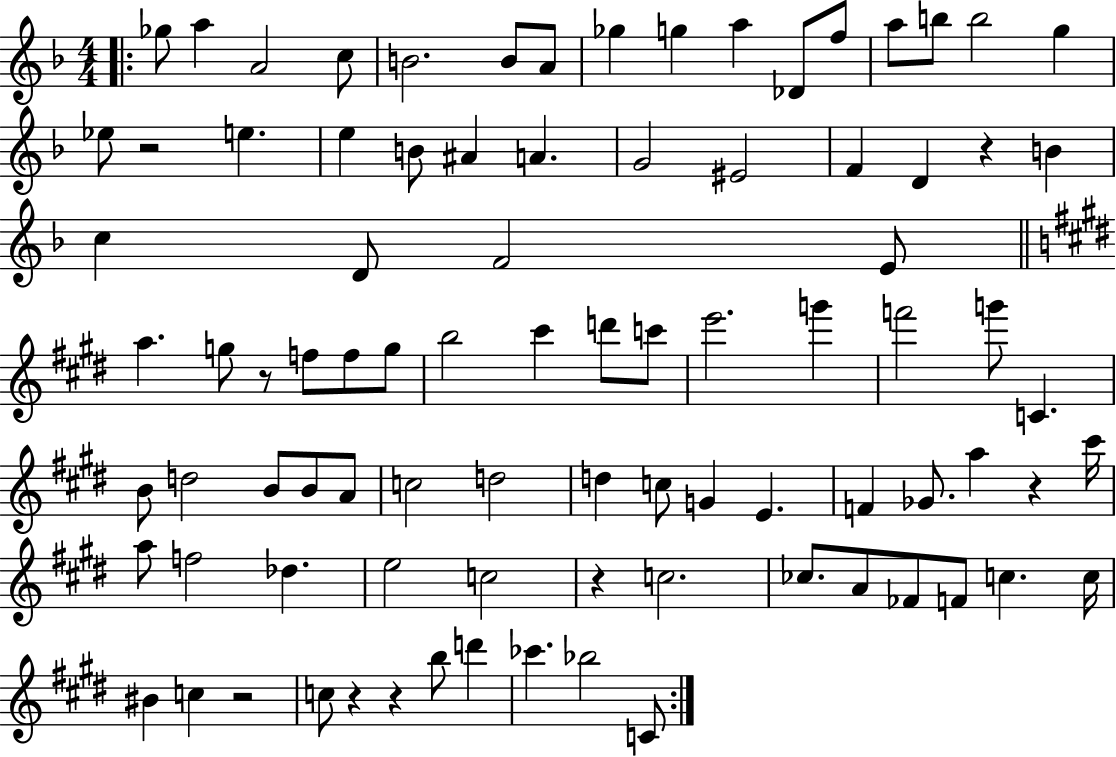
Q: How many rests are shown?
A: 8